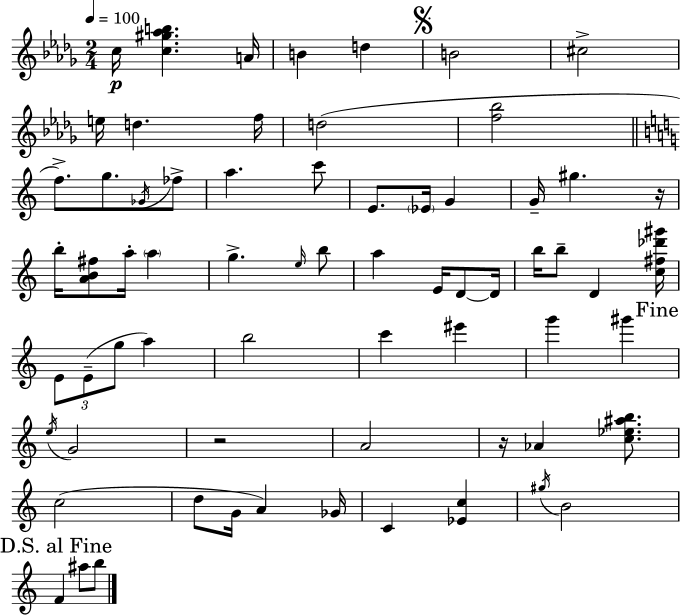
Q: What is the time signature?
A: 2/4